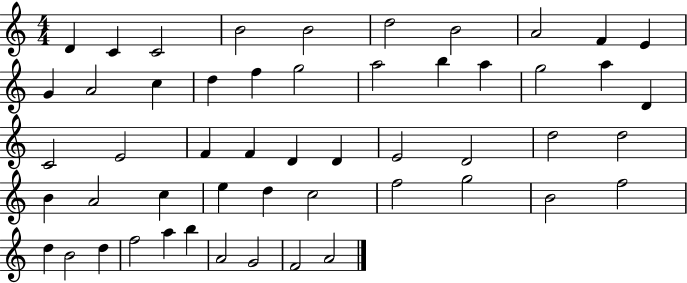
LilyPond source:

{
  \clef treble
  \numericTimeSignature
  \time 4/4
  \key c \major
  d'4 c'4 c'2 | b'2 b'2 | d''2 b'2 | a'2 f'4 e'4 | \break g'4 a'2 c''4 | d''4 f''4 g''2 | a''2 b''4 a''4 | g''2 a''4 d'4 | \break c'2 e'2 | f'4 f'4 d'4 d'4 | e'2 d'2 | d''2 d''2 | \break b'4 a'2 c''4 | e''4 d''4 c''2 | f''2 g''2 | b'2 f''2 | \break d''4 b'2 d''4 | f''2 a''4 b''4 | a'2 g'2 | f'2 a'2 | \break \bar "|."
}